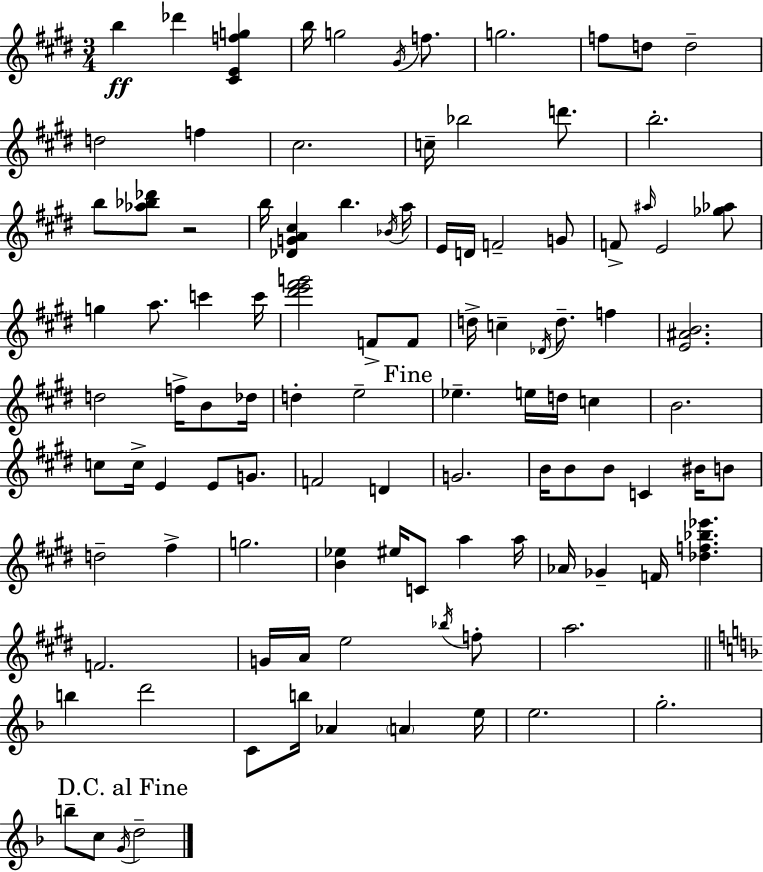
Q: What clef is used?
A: treble